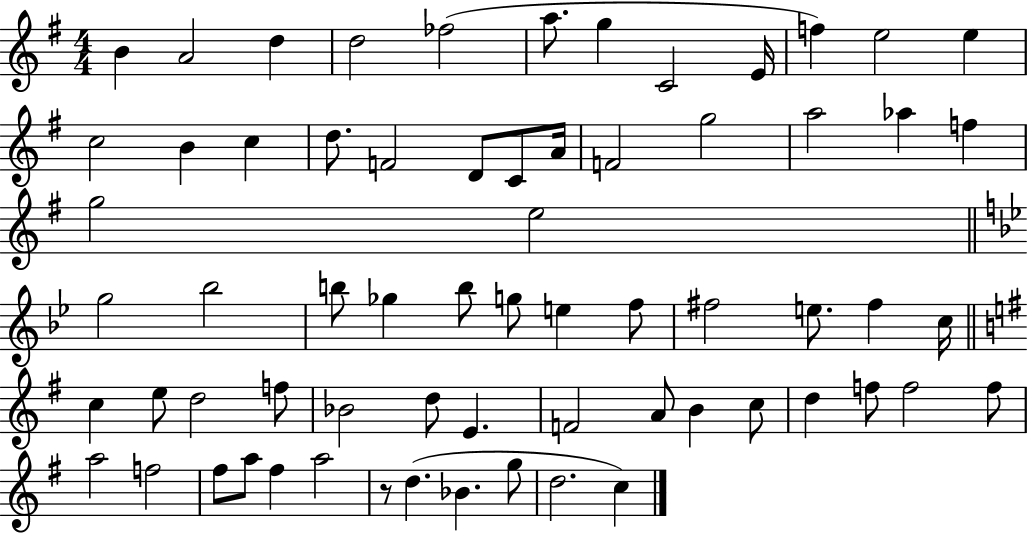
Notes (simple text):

B4/q A4/h D5/q D5/h Fb5/h A5/e. G5/q C4/h E4/s F5/q E5/h E5/q C5/h B4/q C5/q D5/e. F4/h D4/e C4/e A4/s F4/h G5/h A5/h Ab5/q F5/q G5/h E5/h G5/h Bb5/h B5/e Gb5/q B5/e G5/e E5/q F5/e F#5/h E5/e. F#5/q C5/s C5/q E5/e D5/h F5/e Bb4/h D5/e E4/q. F4/h A4/e B4/q C5/e D5/q F5/e F5/h F5/e A5/h F5/h F#5/e A5/e F#5/q A5/h R/e D5/q. Bb4/q. G5/e D5/h. C5/q